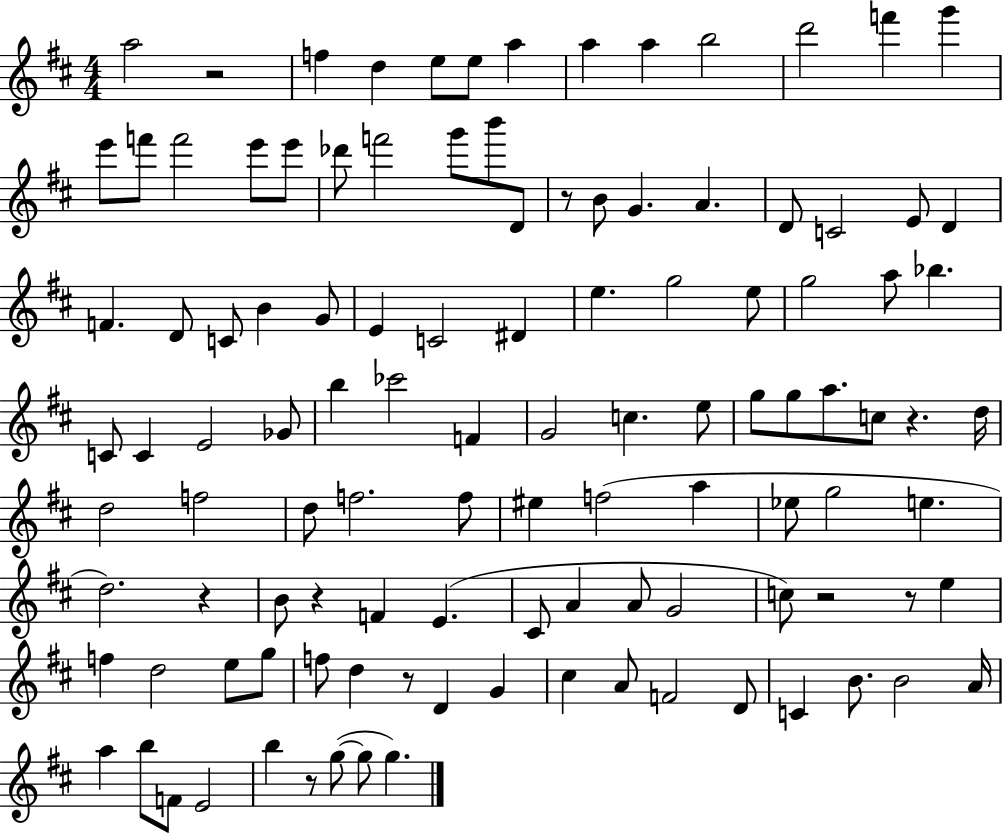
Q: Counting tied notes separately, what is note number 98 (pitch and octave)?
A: F4